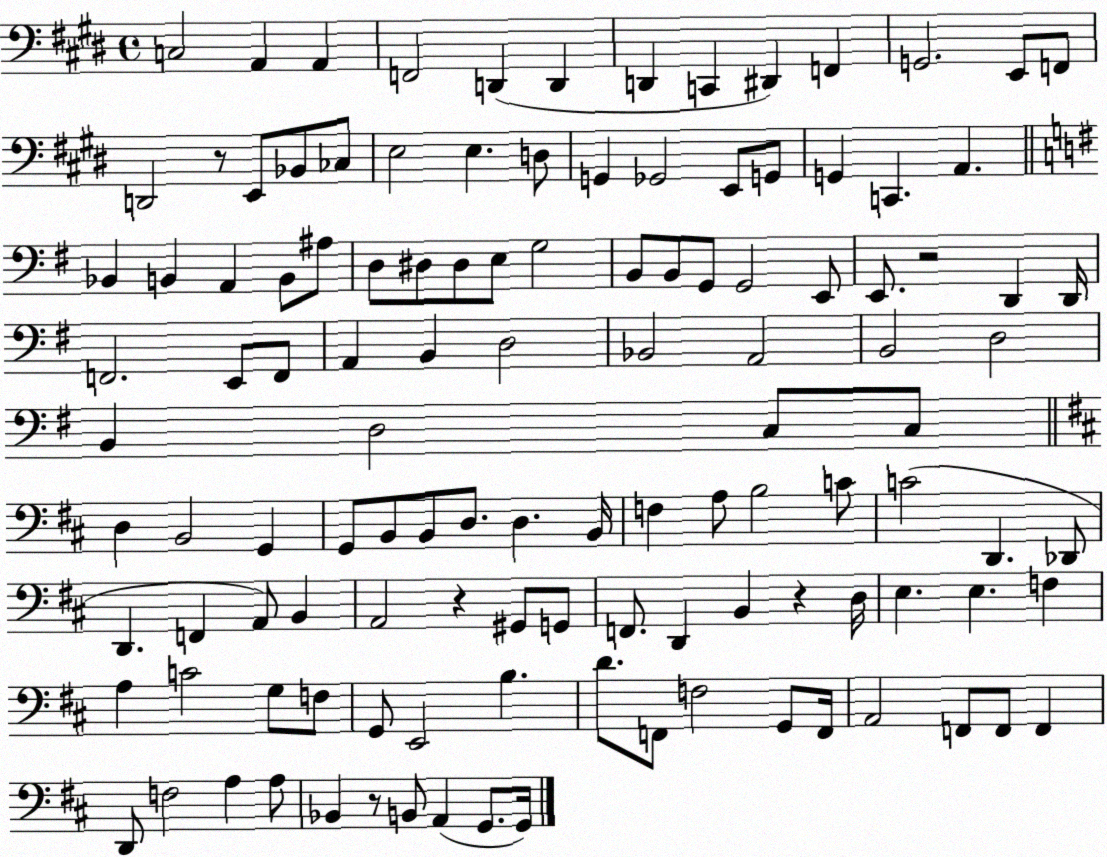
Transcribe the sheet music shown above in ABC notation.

X:1
T:
M:C
L:1/8
K:E clef=bass
=C,4 A,,2 A,,2 | =F,,4 (=D,,2 =D,,2 | =D,,2 =C,,2 ^D,,2) =F,,2 | =G,,6 E,, =F,, |
=D,,4 z E,, _B,, _C, | E,4 E,3 =D, | =G,,2 _G,,4 E,, =G,, | =G,,2 =C,,3 A,,3 ||
K:G clef=bass
_B,,2 =B,,2 A,,2 =B,, ^A, | D, ^D, ^D, E, G,4 | B,, B,, G,, G,,4 E,, | E,,3/2 z4 D,,2 D,,/2 |
=F,,6 E,, =F,, | A,,2 B,,2 D,4 | _B,,4 A,,4 | B,,4 D,4 |
B,,2 D,4 C, C, ||
K:Bm clef=bass
D,2 B,,4 G,,2 | G,, B,, B,, D,3/2 D,3 B,,/2 | =F,2 A, B,4 =C | (=C4 D,,3 _D,, |
D,,3 =F,,2 A,,) B,,2 | A,,4 z2 ^G,, =G,, | =F,,3/2 D,,2 B,,2 z2 D,/2 | E,3 E,3 =F,2 |
A,2 =C4 G, =F, | G,, E,,4 B,3 | D3/2 =F,, =F,4 G,, =F,,/2 | A,,4 =F,, =F,, =F,,2 |
D,, =F,4 A,2 A, | _B,,2 z =B,, (A,,2 G,,3/2 G,,/2) |]